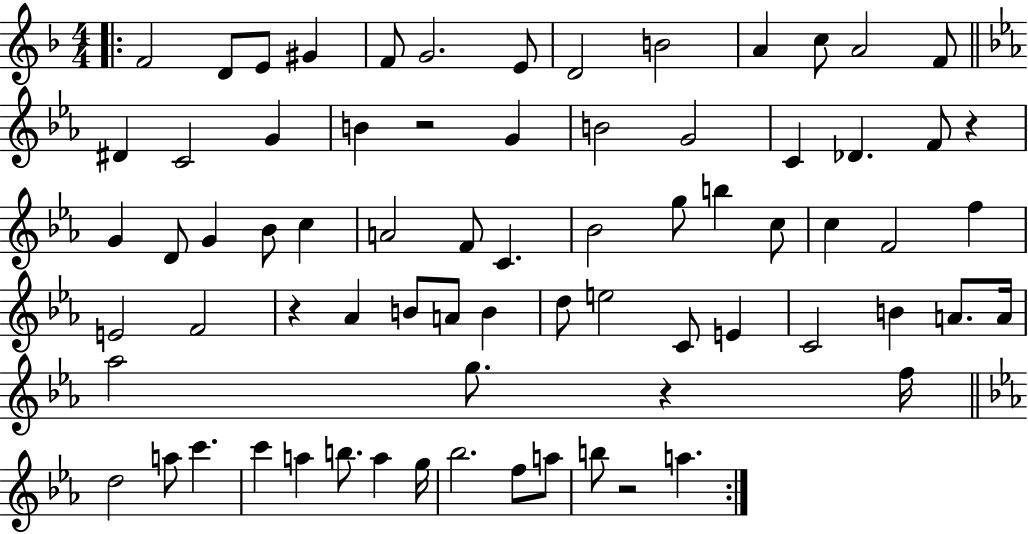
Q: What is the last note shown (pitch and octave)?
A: A5